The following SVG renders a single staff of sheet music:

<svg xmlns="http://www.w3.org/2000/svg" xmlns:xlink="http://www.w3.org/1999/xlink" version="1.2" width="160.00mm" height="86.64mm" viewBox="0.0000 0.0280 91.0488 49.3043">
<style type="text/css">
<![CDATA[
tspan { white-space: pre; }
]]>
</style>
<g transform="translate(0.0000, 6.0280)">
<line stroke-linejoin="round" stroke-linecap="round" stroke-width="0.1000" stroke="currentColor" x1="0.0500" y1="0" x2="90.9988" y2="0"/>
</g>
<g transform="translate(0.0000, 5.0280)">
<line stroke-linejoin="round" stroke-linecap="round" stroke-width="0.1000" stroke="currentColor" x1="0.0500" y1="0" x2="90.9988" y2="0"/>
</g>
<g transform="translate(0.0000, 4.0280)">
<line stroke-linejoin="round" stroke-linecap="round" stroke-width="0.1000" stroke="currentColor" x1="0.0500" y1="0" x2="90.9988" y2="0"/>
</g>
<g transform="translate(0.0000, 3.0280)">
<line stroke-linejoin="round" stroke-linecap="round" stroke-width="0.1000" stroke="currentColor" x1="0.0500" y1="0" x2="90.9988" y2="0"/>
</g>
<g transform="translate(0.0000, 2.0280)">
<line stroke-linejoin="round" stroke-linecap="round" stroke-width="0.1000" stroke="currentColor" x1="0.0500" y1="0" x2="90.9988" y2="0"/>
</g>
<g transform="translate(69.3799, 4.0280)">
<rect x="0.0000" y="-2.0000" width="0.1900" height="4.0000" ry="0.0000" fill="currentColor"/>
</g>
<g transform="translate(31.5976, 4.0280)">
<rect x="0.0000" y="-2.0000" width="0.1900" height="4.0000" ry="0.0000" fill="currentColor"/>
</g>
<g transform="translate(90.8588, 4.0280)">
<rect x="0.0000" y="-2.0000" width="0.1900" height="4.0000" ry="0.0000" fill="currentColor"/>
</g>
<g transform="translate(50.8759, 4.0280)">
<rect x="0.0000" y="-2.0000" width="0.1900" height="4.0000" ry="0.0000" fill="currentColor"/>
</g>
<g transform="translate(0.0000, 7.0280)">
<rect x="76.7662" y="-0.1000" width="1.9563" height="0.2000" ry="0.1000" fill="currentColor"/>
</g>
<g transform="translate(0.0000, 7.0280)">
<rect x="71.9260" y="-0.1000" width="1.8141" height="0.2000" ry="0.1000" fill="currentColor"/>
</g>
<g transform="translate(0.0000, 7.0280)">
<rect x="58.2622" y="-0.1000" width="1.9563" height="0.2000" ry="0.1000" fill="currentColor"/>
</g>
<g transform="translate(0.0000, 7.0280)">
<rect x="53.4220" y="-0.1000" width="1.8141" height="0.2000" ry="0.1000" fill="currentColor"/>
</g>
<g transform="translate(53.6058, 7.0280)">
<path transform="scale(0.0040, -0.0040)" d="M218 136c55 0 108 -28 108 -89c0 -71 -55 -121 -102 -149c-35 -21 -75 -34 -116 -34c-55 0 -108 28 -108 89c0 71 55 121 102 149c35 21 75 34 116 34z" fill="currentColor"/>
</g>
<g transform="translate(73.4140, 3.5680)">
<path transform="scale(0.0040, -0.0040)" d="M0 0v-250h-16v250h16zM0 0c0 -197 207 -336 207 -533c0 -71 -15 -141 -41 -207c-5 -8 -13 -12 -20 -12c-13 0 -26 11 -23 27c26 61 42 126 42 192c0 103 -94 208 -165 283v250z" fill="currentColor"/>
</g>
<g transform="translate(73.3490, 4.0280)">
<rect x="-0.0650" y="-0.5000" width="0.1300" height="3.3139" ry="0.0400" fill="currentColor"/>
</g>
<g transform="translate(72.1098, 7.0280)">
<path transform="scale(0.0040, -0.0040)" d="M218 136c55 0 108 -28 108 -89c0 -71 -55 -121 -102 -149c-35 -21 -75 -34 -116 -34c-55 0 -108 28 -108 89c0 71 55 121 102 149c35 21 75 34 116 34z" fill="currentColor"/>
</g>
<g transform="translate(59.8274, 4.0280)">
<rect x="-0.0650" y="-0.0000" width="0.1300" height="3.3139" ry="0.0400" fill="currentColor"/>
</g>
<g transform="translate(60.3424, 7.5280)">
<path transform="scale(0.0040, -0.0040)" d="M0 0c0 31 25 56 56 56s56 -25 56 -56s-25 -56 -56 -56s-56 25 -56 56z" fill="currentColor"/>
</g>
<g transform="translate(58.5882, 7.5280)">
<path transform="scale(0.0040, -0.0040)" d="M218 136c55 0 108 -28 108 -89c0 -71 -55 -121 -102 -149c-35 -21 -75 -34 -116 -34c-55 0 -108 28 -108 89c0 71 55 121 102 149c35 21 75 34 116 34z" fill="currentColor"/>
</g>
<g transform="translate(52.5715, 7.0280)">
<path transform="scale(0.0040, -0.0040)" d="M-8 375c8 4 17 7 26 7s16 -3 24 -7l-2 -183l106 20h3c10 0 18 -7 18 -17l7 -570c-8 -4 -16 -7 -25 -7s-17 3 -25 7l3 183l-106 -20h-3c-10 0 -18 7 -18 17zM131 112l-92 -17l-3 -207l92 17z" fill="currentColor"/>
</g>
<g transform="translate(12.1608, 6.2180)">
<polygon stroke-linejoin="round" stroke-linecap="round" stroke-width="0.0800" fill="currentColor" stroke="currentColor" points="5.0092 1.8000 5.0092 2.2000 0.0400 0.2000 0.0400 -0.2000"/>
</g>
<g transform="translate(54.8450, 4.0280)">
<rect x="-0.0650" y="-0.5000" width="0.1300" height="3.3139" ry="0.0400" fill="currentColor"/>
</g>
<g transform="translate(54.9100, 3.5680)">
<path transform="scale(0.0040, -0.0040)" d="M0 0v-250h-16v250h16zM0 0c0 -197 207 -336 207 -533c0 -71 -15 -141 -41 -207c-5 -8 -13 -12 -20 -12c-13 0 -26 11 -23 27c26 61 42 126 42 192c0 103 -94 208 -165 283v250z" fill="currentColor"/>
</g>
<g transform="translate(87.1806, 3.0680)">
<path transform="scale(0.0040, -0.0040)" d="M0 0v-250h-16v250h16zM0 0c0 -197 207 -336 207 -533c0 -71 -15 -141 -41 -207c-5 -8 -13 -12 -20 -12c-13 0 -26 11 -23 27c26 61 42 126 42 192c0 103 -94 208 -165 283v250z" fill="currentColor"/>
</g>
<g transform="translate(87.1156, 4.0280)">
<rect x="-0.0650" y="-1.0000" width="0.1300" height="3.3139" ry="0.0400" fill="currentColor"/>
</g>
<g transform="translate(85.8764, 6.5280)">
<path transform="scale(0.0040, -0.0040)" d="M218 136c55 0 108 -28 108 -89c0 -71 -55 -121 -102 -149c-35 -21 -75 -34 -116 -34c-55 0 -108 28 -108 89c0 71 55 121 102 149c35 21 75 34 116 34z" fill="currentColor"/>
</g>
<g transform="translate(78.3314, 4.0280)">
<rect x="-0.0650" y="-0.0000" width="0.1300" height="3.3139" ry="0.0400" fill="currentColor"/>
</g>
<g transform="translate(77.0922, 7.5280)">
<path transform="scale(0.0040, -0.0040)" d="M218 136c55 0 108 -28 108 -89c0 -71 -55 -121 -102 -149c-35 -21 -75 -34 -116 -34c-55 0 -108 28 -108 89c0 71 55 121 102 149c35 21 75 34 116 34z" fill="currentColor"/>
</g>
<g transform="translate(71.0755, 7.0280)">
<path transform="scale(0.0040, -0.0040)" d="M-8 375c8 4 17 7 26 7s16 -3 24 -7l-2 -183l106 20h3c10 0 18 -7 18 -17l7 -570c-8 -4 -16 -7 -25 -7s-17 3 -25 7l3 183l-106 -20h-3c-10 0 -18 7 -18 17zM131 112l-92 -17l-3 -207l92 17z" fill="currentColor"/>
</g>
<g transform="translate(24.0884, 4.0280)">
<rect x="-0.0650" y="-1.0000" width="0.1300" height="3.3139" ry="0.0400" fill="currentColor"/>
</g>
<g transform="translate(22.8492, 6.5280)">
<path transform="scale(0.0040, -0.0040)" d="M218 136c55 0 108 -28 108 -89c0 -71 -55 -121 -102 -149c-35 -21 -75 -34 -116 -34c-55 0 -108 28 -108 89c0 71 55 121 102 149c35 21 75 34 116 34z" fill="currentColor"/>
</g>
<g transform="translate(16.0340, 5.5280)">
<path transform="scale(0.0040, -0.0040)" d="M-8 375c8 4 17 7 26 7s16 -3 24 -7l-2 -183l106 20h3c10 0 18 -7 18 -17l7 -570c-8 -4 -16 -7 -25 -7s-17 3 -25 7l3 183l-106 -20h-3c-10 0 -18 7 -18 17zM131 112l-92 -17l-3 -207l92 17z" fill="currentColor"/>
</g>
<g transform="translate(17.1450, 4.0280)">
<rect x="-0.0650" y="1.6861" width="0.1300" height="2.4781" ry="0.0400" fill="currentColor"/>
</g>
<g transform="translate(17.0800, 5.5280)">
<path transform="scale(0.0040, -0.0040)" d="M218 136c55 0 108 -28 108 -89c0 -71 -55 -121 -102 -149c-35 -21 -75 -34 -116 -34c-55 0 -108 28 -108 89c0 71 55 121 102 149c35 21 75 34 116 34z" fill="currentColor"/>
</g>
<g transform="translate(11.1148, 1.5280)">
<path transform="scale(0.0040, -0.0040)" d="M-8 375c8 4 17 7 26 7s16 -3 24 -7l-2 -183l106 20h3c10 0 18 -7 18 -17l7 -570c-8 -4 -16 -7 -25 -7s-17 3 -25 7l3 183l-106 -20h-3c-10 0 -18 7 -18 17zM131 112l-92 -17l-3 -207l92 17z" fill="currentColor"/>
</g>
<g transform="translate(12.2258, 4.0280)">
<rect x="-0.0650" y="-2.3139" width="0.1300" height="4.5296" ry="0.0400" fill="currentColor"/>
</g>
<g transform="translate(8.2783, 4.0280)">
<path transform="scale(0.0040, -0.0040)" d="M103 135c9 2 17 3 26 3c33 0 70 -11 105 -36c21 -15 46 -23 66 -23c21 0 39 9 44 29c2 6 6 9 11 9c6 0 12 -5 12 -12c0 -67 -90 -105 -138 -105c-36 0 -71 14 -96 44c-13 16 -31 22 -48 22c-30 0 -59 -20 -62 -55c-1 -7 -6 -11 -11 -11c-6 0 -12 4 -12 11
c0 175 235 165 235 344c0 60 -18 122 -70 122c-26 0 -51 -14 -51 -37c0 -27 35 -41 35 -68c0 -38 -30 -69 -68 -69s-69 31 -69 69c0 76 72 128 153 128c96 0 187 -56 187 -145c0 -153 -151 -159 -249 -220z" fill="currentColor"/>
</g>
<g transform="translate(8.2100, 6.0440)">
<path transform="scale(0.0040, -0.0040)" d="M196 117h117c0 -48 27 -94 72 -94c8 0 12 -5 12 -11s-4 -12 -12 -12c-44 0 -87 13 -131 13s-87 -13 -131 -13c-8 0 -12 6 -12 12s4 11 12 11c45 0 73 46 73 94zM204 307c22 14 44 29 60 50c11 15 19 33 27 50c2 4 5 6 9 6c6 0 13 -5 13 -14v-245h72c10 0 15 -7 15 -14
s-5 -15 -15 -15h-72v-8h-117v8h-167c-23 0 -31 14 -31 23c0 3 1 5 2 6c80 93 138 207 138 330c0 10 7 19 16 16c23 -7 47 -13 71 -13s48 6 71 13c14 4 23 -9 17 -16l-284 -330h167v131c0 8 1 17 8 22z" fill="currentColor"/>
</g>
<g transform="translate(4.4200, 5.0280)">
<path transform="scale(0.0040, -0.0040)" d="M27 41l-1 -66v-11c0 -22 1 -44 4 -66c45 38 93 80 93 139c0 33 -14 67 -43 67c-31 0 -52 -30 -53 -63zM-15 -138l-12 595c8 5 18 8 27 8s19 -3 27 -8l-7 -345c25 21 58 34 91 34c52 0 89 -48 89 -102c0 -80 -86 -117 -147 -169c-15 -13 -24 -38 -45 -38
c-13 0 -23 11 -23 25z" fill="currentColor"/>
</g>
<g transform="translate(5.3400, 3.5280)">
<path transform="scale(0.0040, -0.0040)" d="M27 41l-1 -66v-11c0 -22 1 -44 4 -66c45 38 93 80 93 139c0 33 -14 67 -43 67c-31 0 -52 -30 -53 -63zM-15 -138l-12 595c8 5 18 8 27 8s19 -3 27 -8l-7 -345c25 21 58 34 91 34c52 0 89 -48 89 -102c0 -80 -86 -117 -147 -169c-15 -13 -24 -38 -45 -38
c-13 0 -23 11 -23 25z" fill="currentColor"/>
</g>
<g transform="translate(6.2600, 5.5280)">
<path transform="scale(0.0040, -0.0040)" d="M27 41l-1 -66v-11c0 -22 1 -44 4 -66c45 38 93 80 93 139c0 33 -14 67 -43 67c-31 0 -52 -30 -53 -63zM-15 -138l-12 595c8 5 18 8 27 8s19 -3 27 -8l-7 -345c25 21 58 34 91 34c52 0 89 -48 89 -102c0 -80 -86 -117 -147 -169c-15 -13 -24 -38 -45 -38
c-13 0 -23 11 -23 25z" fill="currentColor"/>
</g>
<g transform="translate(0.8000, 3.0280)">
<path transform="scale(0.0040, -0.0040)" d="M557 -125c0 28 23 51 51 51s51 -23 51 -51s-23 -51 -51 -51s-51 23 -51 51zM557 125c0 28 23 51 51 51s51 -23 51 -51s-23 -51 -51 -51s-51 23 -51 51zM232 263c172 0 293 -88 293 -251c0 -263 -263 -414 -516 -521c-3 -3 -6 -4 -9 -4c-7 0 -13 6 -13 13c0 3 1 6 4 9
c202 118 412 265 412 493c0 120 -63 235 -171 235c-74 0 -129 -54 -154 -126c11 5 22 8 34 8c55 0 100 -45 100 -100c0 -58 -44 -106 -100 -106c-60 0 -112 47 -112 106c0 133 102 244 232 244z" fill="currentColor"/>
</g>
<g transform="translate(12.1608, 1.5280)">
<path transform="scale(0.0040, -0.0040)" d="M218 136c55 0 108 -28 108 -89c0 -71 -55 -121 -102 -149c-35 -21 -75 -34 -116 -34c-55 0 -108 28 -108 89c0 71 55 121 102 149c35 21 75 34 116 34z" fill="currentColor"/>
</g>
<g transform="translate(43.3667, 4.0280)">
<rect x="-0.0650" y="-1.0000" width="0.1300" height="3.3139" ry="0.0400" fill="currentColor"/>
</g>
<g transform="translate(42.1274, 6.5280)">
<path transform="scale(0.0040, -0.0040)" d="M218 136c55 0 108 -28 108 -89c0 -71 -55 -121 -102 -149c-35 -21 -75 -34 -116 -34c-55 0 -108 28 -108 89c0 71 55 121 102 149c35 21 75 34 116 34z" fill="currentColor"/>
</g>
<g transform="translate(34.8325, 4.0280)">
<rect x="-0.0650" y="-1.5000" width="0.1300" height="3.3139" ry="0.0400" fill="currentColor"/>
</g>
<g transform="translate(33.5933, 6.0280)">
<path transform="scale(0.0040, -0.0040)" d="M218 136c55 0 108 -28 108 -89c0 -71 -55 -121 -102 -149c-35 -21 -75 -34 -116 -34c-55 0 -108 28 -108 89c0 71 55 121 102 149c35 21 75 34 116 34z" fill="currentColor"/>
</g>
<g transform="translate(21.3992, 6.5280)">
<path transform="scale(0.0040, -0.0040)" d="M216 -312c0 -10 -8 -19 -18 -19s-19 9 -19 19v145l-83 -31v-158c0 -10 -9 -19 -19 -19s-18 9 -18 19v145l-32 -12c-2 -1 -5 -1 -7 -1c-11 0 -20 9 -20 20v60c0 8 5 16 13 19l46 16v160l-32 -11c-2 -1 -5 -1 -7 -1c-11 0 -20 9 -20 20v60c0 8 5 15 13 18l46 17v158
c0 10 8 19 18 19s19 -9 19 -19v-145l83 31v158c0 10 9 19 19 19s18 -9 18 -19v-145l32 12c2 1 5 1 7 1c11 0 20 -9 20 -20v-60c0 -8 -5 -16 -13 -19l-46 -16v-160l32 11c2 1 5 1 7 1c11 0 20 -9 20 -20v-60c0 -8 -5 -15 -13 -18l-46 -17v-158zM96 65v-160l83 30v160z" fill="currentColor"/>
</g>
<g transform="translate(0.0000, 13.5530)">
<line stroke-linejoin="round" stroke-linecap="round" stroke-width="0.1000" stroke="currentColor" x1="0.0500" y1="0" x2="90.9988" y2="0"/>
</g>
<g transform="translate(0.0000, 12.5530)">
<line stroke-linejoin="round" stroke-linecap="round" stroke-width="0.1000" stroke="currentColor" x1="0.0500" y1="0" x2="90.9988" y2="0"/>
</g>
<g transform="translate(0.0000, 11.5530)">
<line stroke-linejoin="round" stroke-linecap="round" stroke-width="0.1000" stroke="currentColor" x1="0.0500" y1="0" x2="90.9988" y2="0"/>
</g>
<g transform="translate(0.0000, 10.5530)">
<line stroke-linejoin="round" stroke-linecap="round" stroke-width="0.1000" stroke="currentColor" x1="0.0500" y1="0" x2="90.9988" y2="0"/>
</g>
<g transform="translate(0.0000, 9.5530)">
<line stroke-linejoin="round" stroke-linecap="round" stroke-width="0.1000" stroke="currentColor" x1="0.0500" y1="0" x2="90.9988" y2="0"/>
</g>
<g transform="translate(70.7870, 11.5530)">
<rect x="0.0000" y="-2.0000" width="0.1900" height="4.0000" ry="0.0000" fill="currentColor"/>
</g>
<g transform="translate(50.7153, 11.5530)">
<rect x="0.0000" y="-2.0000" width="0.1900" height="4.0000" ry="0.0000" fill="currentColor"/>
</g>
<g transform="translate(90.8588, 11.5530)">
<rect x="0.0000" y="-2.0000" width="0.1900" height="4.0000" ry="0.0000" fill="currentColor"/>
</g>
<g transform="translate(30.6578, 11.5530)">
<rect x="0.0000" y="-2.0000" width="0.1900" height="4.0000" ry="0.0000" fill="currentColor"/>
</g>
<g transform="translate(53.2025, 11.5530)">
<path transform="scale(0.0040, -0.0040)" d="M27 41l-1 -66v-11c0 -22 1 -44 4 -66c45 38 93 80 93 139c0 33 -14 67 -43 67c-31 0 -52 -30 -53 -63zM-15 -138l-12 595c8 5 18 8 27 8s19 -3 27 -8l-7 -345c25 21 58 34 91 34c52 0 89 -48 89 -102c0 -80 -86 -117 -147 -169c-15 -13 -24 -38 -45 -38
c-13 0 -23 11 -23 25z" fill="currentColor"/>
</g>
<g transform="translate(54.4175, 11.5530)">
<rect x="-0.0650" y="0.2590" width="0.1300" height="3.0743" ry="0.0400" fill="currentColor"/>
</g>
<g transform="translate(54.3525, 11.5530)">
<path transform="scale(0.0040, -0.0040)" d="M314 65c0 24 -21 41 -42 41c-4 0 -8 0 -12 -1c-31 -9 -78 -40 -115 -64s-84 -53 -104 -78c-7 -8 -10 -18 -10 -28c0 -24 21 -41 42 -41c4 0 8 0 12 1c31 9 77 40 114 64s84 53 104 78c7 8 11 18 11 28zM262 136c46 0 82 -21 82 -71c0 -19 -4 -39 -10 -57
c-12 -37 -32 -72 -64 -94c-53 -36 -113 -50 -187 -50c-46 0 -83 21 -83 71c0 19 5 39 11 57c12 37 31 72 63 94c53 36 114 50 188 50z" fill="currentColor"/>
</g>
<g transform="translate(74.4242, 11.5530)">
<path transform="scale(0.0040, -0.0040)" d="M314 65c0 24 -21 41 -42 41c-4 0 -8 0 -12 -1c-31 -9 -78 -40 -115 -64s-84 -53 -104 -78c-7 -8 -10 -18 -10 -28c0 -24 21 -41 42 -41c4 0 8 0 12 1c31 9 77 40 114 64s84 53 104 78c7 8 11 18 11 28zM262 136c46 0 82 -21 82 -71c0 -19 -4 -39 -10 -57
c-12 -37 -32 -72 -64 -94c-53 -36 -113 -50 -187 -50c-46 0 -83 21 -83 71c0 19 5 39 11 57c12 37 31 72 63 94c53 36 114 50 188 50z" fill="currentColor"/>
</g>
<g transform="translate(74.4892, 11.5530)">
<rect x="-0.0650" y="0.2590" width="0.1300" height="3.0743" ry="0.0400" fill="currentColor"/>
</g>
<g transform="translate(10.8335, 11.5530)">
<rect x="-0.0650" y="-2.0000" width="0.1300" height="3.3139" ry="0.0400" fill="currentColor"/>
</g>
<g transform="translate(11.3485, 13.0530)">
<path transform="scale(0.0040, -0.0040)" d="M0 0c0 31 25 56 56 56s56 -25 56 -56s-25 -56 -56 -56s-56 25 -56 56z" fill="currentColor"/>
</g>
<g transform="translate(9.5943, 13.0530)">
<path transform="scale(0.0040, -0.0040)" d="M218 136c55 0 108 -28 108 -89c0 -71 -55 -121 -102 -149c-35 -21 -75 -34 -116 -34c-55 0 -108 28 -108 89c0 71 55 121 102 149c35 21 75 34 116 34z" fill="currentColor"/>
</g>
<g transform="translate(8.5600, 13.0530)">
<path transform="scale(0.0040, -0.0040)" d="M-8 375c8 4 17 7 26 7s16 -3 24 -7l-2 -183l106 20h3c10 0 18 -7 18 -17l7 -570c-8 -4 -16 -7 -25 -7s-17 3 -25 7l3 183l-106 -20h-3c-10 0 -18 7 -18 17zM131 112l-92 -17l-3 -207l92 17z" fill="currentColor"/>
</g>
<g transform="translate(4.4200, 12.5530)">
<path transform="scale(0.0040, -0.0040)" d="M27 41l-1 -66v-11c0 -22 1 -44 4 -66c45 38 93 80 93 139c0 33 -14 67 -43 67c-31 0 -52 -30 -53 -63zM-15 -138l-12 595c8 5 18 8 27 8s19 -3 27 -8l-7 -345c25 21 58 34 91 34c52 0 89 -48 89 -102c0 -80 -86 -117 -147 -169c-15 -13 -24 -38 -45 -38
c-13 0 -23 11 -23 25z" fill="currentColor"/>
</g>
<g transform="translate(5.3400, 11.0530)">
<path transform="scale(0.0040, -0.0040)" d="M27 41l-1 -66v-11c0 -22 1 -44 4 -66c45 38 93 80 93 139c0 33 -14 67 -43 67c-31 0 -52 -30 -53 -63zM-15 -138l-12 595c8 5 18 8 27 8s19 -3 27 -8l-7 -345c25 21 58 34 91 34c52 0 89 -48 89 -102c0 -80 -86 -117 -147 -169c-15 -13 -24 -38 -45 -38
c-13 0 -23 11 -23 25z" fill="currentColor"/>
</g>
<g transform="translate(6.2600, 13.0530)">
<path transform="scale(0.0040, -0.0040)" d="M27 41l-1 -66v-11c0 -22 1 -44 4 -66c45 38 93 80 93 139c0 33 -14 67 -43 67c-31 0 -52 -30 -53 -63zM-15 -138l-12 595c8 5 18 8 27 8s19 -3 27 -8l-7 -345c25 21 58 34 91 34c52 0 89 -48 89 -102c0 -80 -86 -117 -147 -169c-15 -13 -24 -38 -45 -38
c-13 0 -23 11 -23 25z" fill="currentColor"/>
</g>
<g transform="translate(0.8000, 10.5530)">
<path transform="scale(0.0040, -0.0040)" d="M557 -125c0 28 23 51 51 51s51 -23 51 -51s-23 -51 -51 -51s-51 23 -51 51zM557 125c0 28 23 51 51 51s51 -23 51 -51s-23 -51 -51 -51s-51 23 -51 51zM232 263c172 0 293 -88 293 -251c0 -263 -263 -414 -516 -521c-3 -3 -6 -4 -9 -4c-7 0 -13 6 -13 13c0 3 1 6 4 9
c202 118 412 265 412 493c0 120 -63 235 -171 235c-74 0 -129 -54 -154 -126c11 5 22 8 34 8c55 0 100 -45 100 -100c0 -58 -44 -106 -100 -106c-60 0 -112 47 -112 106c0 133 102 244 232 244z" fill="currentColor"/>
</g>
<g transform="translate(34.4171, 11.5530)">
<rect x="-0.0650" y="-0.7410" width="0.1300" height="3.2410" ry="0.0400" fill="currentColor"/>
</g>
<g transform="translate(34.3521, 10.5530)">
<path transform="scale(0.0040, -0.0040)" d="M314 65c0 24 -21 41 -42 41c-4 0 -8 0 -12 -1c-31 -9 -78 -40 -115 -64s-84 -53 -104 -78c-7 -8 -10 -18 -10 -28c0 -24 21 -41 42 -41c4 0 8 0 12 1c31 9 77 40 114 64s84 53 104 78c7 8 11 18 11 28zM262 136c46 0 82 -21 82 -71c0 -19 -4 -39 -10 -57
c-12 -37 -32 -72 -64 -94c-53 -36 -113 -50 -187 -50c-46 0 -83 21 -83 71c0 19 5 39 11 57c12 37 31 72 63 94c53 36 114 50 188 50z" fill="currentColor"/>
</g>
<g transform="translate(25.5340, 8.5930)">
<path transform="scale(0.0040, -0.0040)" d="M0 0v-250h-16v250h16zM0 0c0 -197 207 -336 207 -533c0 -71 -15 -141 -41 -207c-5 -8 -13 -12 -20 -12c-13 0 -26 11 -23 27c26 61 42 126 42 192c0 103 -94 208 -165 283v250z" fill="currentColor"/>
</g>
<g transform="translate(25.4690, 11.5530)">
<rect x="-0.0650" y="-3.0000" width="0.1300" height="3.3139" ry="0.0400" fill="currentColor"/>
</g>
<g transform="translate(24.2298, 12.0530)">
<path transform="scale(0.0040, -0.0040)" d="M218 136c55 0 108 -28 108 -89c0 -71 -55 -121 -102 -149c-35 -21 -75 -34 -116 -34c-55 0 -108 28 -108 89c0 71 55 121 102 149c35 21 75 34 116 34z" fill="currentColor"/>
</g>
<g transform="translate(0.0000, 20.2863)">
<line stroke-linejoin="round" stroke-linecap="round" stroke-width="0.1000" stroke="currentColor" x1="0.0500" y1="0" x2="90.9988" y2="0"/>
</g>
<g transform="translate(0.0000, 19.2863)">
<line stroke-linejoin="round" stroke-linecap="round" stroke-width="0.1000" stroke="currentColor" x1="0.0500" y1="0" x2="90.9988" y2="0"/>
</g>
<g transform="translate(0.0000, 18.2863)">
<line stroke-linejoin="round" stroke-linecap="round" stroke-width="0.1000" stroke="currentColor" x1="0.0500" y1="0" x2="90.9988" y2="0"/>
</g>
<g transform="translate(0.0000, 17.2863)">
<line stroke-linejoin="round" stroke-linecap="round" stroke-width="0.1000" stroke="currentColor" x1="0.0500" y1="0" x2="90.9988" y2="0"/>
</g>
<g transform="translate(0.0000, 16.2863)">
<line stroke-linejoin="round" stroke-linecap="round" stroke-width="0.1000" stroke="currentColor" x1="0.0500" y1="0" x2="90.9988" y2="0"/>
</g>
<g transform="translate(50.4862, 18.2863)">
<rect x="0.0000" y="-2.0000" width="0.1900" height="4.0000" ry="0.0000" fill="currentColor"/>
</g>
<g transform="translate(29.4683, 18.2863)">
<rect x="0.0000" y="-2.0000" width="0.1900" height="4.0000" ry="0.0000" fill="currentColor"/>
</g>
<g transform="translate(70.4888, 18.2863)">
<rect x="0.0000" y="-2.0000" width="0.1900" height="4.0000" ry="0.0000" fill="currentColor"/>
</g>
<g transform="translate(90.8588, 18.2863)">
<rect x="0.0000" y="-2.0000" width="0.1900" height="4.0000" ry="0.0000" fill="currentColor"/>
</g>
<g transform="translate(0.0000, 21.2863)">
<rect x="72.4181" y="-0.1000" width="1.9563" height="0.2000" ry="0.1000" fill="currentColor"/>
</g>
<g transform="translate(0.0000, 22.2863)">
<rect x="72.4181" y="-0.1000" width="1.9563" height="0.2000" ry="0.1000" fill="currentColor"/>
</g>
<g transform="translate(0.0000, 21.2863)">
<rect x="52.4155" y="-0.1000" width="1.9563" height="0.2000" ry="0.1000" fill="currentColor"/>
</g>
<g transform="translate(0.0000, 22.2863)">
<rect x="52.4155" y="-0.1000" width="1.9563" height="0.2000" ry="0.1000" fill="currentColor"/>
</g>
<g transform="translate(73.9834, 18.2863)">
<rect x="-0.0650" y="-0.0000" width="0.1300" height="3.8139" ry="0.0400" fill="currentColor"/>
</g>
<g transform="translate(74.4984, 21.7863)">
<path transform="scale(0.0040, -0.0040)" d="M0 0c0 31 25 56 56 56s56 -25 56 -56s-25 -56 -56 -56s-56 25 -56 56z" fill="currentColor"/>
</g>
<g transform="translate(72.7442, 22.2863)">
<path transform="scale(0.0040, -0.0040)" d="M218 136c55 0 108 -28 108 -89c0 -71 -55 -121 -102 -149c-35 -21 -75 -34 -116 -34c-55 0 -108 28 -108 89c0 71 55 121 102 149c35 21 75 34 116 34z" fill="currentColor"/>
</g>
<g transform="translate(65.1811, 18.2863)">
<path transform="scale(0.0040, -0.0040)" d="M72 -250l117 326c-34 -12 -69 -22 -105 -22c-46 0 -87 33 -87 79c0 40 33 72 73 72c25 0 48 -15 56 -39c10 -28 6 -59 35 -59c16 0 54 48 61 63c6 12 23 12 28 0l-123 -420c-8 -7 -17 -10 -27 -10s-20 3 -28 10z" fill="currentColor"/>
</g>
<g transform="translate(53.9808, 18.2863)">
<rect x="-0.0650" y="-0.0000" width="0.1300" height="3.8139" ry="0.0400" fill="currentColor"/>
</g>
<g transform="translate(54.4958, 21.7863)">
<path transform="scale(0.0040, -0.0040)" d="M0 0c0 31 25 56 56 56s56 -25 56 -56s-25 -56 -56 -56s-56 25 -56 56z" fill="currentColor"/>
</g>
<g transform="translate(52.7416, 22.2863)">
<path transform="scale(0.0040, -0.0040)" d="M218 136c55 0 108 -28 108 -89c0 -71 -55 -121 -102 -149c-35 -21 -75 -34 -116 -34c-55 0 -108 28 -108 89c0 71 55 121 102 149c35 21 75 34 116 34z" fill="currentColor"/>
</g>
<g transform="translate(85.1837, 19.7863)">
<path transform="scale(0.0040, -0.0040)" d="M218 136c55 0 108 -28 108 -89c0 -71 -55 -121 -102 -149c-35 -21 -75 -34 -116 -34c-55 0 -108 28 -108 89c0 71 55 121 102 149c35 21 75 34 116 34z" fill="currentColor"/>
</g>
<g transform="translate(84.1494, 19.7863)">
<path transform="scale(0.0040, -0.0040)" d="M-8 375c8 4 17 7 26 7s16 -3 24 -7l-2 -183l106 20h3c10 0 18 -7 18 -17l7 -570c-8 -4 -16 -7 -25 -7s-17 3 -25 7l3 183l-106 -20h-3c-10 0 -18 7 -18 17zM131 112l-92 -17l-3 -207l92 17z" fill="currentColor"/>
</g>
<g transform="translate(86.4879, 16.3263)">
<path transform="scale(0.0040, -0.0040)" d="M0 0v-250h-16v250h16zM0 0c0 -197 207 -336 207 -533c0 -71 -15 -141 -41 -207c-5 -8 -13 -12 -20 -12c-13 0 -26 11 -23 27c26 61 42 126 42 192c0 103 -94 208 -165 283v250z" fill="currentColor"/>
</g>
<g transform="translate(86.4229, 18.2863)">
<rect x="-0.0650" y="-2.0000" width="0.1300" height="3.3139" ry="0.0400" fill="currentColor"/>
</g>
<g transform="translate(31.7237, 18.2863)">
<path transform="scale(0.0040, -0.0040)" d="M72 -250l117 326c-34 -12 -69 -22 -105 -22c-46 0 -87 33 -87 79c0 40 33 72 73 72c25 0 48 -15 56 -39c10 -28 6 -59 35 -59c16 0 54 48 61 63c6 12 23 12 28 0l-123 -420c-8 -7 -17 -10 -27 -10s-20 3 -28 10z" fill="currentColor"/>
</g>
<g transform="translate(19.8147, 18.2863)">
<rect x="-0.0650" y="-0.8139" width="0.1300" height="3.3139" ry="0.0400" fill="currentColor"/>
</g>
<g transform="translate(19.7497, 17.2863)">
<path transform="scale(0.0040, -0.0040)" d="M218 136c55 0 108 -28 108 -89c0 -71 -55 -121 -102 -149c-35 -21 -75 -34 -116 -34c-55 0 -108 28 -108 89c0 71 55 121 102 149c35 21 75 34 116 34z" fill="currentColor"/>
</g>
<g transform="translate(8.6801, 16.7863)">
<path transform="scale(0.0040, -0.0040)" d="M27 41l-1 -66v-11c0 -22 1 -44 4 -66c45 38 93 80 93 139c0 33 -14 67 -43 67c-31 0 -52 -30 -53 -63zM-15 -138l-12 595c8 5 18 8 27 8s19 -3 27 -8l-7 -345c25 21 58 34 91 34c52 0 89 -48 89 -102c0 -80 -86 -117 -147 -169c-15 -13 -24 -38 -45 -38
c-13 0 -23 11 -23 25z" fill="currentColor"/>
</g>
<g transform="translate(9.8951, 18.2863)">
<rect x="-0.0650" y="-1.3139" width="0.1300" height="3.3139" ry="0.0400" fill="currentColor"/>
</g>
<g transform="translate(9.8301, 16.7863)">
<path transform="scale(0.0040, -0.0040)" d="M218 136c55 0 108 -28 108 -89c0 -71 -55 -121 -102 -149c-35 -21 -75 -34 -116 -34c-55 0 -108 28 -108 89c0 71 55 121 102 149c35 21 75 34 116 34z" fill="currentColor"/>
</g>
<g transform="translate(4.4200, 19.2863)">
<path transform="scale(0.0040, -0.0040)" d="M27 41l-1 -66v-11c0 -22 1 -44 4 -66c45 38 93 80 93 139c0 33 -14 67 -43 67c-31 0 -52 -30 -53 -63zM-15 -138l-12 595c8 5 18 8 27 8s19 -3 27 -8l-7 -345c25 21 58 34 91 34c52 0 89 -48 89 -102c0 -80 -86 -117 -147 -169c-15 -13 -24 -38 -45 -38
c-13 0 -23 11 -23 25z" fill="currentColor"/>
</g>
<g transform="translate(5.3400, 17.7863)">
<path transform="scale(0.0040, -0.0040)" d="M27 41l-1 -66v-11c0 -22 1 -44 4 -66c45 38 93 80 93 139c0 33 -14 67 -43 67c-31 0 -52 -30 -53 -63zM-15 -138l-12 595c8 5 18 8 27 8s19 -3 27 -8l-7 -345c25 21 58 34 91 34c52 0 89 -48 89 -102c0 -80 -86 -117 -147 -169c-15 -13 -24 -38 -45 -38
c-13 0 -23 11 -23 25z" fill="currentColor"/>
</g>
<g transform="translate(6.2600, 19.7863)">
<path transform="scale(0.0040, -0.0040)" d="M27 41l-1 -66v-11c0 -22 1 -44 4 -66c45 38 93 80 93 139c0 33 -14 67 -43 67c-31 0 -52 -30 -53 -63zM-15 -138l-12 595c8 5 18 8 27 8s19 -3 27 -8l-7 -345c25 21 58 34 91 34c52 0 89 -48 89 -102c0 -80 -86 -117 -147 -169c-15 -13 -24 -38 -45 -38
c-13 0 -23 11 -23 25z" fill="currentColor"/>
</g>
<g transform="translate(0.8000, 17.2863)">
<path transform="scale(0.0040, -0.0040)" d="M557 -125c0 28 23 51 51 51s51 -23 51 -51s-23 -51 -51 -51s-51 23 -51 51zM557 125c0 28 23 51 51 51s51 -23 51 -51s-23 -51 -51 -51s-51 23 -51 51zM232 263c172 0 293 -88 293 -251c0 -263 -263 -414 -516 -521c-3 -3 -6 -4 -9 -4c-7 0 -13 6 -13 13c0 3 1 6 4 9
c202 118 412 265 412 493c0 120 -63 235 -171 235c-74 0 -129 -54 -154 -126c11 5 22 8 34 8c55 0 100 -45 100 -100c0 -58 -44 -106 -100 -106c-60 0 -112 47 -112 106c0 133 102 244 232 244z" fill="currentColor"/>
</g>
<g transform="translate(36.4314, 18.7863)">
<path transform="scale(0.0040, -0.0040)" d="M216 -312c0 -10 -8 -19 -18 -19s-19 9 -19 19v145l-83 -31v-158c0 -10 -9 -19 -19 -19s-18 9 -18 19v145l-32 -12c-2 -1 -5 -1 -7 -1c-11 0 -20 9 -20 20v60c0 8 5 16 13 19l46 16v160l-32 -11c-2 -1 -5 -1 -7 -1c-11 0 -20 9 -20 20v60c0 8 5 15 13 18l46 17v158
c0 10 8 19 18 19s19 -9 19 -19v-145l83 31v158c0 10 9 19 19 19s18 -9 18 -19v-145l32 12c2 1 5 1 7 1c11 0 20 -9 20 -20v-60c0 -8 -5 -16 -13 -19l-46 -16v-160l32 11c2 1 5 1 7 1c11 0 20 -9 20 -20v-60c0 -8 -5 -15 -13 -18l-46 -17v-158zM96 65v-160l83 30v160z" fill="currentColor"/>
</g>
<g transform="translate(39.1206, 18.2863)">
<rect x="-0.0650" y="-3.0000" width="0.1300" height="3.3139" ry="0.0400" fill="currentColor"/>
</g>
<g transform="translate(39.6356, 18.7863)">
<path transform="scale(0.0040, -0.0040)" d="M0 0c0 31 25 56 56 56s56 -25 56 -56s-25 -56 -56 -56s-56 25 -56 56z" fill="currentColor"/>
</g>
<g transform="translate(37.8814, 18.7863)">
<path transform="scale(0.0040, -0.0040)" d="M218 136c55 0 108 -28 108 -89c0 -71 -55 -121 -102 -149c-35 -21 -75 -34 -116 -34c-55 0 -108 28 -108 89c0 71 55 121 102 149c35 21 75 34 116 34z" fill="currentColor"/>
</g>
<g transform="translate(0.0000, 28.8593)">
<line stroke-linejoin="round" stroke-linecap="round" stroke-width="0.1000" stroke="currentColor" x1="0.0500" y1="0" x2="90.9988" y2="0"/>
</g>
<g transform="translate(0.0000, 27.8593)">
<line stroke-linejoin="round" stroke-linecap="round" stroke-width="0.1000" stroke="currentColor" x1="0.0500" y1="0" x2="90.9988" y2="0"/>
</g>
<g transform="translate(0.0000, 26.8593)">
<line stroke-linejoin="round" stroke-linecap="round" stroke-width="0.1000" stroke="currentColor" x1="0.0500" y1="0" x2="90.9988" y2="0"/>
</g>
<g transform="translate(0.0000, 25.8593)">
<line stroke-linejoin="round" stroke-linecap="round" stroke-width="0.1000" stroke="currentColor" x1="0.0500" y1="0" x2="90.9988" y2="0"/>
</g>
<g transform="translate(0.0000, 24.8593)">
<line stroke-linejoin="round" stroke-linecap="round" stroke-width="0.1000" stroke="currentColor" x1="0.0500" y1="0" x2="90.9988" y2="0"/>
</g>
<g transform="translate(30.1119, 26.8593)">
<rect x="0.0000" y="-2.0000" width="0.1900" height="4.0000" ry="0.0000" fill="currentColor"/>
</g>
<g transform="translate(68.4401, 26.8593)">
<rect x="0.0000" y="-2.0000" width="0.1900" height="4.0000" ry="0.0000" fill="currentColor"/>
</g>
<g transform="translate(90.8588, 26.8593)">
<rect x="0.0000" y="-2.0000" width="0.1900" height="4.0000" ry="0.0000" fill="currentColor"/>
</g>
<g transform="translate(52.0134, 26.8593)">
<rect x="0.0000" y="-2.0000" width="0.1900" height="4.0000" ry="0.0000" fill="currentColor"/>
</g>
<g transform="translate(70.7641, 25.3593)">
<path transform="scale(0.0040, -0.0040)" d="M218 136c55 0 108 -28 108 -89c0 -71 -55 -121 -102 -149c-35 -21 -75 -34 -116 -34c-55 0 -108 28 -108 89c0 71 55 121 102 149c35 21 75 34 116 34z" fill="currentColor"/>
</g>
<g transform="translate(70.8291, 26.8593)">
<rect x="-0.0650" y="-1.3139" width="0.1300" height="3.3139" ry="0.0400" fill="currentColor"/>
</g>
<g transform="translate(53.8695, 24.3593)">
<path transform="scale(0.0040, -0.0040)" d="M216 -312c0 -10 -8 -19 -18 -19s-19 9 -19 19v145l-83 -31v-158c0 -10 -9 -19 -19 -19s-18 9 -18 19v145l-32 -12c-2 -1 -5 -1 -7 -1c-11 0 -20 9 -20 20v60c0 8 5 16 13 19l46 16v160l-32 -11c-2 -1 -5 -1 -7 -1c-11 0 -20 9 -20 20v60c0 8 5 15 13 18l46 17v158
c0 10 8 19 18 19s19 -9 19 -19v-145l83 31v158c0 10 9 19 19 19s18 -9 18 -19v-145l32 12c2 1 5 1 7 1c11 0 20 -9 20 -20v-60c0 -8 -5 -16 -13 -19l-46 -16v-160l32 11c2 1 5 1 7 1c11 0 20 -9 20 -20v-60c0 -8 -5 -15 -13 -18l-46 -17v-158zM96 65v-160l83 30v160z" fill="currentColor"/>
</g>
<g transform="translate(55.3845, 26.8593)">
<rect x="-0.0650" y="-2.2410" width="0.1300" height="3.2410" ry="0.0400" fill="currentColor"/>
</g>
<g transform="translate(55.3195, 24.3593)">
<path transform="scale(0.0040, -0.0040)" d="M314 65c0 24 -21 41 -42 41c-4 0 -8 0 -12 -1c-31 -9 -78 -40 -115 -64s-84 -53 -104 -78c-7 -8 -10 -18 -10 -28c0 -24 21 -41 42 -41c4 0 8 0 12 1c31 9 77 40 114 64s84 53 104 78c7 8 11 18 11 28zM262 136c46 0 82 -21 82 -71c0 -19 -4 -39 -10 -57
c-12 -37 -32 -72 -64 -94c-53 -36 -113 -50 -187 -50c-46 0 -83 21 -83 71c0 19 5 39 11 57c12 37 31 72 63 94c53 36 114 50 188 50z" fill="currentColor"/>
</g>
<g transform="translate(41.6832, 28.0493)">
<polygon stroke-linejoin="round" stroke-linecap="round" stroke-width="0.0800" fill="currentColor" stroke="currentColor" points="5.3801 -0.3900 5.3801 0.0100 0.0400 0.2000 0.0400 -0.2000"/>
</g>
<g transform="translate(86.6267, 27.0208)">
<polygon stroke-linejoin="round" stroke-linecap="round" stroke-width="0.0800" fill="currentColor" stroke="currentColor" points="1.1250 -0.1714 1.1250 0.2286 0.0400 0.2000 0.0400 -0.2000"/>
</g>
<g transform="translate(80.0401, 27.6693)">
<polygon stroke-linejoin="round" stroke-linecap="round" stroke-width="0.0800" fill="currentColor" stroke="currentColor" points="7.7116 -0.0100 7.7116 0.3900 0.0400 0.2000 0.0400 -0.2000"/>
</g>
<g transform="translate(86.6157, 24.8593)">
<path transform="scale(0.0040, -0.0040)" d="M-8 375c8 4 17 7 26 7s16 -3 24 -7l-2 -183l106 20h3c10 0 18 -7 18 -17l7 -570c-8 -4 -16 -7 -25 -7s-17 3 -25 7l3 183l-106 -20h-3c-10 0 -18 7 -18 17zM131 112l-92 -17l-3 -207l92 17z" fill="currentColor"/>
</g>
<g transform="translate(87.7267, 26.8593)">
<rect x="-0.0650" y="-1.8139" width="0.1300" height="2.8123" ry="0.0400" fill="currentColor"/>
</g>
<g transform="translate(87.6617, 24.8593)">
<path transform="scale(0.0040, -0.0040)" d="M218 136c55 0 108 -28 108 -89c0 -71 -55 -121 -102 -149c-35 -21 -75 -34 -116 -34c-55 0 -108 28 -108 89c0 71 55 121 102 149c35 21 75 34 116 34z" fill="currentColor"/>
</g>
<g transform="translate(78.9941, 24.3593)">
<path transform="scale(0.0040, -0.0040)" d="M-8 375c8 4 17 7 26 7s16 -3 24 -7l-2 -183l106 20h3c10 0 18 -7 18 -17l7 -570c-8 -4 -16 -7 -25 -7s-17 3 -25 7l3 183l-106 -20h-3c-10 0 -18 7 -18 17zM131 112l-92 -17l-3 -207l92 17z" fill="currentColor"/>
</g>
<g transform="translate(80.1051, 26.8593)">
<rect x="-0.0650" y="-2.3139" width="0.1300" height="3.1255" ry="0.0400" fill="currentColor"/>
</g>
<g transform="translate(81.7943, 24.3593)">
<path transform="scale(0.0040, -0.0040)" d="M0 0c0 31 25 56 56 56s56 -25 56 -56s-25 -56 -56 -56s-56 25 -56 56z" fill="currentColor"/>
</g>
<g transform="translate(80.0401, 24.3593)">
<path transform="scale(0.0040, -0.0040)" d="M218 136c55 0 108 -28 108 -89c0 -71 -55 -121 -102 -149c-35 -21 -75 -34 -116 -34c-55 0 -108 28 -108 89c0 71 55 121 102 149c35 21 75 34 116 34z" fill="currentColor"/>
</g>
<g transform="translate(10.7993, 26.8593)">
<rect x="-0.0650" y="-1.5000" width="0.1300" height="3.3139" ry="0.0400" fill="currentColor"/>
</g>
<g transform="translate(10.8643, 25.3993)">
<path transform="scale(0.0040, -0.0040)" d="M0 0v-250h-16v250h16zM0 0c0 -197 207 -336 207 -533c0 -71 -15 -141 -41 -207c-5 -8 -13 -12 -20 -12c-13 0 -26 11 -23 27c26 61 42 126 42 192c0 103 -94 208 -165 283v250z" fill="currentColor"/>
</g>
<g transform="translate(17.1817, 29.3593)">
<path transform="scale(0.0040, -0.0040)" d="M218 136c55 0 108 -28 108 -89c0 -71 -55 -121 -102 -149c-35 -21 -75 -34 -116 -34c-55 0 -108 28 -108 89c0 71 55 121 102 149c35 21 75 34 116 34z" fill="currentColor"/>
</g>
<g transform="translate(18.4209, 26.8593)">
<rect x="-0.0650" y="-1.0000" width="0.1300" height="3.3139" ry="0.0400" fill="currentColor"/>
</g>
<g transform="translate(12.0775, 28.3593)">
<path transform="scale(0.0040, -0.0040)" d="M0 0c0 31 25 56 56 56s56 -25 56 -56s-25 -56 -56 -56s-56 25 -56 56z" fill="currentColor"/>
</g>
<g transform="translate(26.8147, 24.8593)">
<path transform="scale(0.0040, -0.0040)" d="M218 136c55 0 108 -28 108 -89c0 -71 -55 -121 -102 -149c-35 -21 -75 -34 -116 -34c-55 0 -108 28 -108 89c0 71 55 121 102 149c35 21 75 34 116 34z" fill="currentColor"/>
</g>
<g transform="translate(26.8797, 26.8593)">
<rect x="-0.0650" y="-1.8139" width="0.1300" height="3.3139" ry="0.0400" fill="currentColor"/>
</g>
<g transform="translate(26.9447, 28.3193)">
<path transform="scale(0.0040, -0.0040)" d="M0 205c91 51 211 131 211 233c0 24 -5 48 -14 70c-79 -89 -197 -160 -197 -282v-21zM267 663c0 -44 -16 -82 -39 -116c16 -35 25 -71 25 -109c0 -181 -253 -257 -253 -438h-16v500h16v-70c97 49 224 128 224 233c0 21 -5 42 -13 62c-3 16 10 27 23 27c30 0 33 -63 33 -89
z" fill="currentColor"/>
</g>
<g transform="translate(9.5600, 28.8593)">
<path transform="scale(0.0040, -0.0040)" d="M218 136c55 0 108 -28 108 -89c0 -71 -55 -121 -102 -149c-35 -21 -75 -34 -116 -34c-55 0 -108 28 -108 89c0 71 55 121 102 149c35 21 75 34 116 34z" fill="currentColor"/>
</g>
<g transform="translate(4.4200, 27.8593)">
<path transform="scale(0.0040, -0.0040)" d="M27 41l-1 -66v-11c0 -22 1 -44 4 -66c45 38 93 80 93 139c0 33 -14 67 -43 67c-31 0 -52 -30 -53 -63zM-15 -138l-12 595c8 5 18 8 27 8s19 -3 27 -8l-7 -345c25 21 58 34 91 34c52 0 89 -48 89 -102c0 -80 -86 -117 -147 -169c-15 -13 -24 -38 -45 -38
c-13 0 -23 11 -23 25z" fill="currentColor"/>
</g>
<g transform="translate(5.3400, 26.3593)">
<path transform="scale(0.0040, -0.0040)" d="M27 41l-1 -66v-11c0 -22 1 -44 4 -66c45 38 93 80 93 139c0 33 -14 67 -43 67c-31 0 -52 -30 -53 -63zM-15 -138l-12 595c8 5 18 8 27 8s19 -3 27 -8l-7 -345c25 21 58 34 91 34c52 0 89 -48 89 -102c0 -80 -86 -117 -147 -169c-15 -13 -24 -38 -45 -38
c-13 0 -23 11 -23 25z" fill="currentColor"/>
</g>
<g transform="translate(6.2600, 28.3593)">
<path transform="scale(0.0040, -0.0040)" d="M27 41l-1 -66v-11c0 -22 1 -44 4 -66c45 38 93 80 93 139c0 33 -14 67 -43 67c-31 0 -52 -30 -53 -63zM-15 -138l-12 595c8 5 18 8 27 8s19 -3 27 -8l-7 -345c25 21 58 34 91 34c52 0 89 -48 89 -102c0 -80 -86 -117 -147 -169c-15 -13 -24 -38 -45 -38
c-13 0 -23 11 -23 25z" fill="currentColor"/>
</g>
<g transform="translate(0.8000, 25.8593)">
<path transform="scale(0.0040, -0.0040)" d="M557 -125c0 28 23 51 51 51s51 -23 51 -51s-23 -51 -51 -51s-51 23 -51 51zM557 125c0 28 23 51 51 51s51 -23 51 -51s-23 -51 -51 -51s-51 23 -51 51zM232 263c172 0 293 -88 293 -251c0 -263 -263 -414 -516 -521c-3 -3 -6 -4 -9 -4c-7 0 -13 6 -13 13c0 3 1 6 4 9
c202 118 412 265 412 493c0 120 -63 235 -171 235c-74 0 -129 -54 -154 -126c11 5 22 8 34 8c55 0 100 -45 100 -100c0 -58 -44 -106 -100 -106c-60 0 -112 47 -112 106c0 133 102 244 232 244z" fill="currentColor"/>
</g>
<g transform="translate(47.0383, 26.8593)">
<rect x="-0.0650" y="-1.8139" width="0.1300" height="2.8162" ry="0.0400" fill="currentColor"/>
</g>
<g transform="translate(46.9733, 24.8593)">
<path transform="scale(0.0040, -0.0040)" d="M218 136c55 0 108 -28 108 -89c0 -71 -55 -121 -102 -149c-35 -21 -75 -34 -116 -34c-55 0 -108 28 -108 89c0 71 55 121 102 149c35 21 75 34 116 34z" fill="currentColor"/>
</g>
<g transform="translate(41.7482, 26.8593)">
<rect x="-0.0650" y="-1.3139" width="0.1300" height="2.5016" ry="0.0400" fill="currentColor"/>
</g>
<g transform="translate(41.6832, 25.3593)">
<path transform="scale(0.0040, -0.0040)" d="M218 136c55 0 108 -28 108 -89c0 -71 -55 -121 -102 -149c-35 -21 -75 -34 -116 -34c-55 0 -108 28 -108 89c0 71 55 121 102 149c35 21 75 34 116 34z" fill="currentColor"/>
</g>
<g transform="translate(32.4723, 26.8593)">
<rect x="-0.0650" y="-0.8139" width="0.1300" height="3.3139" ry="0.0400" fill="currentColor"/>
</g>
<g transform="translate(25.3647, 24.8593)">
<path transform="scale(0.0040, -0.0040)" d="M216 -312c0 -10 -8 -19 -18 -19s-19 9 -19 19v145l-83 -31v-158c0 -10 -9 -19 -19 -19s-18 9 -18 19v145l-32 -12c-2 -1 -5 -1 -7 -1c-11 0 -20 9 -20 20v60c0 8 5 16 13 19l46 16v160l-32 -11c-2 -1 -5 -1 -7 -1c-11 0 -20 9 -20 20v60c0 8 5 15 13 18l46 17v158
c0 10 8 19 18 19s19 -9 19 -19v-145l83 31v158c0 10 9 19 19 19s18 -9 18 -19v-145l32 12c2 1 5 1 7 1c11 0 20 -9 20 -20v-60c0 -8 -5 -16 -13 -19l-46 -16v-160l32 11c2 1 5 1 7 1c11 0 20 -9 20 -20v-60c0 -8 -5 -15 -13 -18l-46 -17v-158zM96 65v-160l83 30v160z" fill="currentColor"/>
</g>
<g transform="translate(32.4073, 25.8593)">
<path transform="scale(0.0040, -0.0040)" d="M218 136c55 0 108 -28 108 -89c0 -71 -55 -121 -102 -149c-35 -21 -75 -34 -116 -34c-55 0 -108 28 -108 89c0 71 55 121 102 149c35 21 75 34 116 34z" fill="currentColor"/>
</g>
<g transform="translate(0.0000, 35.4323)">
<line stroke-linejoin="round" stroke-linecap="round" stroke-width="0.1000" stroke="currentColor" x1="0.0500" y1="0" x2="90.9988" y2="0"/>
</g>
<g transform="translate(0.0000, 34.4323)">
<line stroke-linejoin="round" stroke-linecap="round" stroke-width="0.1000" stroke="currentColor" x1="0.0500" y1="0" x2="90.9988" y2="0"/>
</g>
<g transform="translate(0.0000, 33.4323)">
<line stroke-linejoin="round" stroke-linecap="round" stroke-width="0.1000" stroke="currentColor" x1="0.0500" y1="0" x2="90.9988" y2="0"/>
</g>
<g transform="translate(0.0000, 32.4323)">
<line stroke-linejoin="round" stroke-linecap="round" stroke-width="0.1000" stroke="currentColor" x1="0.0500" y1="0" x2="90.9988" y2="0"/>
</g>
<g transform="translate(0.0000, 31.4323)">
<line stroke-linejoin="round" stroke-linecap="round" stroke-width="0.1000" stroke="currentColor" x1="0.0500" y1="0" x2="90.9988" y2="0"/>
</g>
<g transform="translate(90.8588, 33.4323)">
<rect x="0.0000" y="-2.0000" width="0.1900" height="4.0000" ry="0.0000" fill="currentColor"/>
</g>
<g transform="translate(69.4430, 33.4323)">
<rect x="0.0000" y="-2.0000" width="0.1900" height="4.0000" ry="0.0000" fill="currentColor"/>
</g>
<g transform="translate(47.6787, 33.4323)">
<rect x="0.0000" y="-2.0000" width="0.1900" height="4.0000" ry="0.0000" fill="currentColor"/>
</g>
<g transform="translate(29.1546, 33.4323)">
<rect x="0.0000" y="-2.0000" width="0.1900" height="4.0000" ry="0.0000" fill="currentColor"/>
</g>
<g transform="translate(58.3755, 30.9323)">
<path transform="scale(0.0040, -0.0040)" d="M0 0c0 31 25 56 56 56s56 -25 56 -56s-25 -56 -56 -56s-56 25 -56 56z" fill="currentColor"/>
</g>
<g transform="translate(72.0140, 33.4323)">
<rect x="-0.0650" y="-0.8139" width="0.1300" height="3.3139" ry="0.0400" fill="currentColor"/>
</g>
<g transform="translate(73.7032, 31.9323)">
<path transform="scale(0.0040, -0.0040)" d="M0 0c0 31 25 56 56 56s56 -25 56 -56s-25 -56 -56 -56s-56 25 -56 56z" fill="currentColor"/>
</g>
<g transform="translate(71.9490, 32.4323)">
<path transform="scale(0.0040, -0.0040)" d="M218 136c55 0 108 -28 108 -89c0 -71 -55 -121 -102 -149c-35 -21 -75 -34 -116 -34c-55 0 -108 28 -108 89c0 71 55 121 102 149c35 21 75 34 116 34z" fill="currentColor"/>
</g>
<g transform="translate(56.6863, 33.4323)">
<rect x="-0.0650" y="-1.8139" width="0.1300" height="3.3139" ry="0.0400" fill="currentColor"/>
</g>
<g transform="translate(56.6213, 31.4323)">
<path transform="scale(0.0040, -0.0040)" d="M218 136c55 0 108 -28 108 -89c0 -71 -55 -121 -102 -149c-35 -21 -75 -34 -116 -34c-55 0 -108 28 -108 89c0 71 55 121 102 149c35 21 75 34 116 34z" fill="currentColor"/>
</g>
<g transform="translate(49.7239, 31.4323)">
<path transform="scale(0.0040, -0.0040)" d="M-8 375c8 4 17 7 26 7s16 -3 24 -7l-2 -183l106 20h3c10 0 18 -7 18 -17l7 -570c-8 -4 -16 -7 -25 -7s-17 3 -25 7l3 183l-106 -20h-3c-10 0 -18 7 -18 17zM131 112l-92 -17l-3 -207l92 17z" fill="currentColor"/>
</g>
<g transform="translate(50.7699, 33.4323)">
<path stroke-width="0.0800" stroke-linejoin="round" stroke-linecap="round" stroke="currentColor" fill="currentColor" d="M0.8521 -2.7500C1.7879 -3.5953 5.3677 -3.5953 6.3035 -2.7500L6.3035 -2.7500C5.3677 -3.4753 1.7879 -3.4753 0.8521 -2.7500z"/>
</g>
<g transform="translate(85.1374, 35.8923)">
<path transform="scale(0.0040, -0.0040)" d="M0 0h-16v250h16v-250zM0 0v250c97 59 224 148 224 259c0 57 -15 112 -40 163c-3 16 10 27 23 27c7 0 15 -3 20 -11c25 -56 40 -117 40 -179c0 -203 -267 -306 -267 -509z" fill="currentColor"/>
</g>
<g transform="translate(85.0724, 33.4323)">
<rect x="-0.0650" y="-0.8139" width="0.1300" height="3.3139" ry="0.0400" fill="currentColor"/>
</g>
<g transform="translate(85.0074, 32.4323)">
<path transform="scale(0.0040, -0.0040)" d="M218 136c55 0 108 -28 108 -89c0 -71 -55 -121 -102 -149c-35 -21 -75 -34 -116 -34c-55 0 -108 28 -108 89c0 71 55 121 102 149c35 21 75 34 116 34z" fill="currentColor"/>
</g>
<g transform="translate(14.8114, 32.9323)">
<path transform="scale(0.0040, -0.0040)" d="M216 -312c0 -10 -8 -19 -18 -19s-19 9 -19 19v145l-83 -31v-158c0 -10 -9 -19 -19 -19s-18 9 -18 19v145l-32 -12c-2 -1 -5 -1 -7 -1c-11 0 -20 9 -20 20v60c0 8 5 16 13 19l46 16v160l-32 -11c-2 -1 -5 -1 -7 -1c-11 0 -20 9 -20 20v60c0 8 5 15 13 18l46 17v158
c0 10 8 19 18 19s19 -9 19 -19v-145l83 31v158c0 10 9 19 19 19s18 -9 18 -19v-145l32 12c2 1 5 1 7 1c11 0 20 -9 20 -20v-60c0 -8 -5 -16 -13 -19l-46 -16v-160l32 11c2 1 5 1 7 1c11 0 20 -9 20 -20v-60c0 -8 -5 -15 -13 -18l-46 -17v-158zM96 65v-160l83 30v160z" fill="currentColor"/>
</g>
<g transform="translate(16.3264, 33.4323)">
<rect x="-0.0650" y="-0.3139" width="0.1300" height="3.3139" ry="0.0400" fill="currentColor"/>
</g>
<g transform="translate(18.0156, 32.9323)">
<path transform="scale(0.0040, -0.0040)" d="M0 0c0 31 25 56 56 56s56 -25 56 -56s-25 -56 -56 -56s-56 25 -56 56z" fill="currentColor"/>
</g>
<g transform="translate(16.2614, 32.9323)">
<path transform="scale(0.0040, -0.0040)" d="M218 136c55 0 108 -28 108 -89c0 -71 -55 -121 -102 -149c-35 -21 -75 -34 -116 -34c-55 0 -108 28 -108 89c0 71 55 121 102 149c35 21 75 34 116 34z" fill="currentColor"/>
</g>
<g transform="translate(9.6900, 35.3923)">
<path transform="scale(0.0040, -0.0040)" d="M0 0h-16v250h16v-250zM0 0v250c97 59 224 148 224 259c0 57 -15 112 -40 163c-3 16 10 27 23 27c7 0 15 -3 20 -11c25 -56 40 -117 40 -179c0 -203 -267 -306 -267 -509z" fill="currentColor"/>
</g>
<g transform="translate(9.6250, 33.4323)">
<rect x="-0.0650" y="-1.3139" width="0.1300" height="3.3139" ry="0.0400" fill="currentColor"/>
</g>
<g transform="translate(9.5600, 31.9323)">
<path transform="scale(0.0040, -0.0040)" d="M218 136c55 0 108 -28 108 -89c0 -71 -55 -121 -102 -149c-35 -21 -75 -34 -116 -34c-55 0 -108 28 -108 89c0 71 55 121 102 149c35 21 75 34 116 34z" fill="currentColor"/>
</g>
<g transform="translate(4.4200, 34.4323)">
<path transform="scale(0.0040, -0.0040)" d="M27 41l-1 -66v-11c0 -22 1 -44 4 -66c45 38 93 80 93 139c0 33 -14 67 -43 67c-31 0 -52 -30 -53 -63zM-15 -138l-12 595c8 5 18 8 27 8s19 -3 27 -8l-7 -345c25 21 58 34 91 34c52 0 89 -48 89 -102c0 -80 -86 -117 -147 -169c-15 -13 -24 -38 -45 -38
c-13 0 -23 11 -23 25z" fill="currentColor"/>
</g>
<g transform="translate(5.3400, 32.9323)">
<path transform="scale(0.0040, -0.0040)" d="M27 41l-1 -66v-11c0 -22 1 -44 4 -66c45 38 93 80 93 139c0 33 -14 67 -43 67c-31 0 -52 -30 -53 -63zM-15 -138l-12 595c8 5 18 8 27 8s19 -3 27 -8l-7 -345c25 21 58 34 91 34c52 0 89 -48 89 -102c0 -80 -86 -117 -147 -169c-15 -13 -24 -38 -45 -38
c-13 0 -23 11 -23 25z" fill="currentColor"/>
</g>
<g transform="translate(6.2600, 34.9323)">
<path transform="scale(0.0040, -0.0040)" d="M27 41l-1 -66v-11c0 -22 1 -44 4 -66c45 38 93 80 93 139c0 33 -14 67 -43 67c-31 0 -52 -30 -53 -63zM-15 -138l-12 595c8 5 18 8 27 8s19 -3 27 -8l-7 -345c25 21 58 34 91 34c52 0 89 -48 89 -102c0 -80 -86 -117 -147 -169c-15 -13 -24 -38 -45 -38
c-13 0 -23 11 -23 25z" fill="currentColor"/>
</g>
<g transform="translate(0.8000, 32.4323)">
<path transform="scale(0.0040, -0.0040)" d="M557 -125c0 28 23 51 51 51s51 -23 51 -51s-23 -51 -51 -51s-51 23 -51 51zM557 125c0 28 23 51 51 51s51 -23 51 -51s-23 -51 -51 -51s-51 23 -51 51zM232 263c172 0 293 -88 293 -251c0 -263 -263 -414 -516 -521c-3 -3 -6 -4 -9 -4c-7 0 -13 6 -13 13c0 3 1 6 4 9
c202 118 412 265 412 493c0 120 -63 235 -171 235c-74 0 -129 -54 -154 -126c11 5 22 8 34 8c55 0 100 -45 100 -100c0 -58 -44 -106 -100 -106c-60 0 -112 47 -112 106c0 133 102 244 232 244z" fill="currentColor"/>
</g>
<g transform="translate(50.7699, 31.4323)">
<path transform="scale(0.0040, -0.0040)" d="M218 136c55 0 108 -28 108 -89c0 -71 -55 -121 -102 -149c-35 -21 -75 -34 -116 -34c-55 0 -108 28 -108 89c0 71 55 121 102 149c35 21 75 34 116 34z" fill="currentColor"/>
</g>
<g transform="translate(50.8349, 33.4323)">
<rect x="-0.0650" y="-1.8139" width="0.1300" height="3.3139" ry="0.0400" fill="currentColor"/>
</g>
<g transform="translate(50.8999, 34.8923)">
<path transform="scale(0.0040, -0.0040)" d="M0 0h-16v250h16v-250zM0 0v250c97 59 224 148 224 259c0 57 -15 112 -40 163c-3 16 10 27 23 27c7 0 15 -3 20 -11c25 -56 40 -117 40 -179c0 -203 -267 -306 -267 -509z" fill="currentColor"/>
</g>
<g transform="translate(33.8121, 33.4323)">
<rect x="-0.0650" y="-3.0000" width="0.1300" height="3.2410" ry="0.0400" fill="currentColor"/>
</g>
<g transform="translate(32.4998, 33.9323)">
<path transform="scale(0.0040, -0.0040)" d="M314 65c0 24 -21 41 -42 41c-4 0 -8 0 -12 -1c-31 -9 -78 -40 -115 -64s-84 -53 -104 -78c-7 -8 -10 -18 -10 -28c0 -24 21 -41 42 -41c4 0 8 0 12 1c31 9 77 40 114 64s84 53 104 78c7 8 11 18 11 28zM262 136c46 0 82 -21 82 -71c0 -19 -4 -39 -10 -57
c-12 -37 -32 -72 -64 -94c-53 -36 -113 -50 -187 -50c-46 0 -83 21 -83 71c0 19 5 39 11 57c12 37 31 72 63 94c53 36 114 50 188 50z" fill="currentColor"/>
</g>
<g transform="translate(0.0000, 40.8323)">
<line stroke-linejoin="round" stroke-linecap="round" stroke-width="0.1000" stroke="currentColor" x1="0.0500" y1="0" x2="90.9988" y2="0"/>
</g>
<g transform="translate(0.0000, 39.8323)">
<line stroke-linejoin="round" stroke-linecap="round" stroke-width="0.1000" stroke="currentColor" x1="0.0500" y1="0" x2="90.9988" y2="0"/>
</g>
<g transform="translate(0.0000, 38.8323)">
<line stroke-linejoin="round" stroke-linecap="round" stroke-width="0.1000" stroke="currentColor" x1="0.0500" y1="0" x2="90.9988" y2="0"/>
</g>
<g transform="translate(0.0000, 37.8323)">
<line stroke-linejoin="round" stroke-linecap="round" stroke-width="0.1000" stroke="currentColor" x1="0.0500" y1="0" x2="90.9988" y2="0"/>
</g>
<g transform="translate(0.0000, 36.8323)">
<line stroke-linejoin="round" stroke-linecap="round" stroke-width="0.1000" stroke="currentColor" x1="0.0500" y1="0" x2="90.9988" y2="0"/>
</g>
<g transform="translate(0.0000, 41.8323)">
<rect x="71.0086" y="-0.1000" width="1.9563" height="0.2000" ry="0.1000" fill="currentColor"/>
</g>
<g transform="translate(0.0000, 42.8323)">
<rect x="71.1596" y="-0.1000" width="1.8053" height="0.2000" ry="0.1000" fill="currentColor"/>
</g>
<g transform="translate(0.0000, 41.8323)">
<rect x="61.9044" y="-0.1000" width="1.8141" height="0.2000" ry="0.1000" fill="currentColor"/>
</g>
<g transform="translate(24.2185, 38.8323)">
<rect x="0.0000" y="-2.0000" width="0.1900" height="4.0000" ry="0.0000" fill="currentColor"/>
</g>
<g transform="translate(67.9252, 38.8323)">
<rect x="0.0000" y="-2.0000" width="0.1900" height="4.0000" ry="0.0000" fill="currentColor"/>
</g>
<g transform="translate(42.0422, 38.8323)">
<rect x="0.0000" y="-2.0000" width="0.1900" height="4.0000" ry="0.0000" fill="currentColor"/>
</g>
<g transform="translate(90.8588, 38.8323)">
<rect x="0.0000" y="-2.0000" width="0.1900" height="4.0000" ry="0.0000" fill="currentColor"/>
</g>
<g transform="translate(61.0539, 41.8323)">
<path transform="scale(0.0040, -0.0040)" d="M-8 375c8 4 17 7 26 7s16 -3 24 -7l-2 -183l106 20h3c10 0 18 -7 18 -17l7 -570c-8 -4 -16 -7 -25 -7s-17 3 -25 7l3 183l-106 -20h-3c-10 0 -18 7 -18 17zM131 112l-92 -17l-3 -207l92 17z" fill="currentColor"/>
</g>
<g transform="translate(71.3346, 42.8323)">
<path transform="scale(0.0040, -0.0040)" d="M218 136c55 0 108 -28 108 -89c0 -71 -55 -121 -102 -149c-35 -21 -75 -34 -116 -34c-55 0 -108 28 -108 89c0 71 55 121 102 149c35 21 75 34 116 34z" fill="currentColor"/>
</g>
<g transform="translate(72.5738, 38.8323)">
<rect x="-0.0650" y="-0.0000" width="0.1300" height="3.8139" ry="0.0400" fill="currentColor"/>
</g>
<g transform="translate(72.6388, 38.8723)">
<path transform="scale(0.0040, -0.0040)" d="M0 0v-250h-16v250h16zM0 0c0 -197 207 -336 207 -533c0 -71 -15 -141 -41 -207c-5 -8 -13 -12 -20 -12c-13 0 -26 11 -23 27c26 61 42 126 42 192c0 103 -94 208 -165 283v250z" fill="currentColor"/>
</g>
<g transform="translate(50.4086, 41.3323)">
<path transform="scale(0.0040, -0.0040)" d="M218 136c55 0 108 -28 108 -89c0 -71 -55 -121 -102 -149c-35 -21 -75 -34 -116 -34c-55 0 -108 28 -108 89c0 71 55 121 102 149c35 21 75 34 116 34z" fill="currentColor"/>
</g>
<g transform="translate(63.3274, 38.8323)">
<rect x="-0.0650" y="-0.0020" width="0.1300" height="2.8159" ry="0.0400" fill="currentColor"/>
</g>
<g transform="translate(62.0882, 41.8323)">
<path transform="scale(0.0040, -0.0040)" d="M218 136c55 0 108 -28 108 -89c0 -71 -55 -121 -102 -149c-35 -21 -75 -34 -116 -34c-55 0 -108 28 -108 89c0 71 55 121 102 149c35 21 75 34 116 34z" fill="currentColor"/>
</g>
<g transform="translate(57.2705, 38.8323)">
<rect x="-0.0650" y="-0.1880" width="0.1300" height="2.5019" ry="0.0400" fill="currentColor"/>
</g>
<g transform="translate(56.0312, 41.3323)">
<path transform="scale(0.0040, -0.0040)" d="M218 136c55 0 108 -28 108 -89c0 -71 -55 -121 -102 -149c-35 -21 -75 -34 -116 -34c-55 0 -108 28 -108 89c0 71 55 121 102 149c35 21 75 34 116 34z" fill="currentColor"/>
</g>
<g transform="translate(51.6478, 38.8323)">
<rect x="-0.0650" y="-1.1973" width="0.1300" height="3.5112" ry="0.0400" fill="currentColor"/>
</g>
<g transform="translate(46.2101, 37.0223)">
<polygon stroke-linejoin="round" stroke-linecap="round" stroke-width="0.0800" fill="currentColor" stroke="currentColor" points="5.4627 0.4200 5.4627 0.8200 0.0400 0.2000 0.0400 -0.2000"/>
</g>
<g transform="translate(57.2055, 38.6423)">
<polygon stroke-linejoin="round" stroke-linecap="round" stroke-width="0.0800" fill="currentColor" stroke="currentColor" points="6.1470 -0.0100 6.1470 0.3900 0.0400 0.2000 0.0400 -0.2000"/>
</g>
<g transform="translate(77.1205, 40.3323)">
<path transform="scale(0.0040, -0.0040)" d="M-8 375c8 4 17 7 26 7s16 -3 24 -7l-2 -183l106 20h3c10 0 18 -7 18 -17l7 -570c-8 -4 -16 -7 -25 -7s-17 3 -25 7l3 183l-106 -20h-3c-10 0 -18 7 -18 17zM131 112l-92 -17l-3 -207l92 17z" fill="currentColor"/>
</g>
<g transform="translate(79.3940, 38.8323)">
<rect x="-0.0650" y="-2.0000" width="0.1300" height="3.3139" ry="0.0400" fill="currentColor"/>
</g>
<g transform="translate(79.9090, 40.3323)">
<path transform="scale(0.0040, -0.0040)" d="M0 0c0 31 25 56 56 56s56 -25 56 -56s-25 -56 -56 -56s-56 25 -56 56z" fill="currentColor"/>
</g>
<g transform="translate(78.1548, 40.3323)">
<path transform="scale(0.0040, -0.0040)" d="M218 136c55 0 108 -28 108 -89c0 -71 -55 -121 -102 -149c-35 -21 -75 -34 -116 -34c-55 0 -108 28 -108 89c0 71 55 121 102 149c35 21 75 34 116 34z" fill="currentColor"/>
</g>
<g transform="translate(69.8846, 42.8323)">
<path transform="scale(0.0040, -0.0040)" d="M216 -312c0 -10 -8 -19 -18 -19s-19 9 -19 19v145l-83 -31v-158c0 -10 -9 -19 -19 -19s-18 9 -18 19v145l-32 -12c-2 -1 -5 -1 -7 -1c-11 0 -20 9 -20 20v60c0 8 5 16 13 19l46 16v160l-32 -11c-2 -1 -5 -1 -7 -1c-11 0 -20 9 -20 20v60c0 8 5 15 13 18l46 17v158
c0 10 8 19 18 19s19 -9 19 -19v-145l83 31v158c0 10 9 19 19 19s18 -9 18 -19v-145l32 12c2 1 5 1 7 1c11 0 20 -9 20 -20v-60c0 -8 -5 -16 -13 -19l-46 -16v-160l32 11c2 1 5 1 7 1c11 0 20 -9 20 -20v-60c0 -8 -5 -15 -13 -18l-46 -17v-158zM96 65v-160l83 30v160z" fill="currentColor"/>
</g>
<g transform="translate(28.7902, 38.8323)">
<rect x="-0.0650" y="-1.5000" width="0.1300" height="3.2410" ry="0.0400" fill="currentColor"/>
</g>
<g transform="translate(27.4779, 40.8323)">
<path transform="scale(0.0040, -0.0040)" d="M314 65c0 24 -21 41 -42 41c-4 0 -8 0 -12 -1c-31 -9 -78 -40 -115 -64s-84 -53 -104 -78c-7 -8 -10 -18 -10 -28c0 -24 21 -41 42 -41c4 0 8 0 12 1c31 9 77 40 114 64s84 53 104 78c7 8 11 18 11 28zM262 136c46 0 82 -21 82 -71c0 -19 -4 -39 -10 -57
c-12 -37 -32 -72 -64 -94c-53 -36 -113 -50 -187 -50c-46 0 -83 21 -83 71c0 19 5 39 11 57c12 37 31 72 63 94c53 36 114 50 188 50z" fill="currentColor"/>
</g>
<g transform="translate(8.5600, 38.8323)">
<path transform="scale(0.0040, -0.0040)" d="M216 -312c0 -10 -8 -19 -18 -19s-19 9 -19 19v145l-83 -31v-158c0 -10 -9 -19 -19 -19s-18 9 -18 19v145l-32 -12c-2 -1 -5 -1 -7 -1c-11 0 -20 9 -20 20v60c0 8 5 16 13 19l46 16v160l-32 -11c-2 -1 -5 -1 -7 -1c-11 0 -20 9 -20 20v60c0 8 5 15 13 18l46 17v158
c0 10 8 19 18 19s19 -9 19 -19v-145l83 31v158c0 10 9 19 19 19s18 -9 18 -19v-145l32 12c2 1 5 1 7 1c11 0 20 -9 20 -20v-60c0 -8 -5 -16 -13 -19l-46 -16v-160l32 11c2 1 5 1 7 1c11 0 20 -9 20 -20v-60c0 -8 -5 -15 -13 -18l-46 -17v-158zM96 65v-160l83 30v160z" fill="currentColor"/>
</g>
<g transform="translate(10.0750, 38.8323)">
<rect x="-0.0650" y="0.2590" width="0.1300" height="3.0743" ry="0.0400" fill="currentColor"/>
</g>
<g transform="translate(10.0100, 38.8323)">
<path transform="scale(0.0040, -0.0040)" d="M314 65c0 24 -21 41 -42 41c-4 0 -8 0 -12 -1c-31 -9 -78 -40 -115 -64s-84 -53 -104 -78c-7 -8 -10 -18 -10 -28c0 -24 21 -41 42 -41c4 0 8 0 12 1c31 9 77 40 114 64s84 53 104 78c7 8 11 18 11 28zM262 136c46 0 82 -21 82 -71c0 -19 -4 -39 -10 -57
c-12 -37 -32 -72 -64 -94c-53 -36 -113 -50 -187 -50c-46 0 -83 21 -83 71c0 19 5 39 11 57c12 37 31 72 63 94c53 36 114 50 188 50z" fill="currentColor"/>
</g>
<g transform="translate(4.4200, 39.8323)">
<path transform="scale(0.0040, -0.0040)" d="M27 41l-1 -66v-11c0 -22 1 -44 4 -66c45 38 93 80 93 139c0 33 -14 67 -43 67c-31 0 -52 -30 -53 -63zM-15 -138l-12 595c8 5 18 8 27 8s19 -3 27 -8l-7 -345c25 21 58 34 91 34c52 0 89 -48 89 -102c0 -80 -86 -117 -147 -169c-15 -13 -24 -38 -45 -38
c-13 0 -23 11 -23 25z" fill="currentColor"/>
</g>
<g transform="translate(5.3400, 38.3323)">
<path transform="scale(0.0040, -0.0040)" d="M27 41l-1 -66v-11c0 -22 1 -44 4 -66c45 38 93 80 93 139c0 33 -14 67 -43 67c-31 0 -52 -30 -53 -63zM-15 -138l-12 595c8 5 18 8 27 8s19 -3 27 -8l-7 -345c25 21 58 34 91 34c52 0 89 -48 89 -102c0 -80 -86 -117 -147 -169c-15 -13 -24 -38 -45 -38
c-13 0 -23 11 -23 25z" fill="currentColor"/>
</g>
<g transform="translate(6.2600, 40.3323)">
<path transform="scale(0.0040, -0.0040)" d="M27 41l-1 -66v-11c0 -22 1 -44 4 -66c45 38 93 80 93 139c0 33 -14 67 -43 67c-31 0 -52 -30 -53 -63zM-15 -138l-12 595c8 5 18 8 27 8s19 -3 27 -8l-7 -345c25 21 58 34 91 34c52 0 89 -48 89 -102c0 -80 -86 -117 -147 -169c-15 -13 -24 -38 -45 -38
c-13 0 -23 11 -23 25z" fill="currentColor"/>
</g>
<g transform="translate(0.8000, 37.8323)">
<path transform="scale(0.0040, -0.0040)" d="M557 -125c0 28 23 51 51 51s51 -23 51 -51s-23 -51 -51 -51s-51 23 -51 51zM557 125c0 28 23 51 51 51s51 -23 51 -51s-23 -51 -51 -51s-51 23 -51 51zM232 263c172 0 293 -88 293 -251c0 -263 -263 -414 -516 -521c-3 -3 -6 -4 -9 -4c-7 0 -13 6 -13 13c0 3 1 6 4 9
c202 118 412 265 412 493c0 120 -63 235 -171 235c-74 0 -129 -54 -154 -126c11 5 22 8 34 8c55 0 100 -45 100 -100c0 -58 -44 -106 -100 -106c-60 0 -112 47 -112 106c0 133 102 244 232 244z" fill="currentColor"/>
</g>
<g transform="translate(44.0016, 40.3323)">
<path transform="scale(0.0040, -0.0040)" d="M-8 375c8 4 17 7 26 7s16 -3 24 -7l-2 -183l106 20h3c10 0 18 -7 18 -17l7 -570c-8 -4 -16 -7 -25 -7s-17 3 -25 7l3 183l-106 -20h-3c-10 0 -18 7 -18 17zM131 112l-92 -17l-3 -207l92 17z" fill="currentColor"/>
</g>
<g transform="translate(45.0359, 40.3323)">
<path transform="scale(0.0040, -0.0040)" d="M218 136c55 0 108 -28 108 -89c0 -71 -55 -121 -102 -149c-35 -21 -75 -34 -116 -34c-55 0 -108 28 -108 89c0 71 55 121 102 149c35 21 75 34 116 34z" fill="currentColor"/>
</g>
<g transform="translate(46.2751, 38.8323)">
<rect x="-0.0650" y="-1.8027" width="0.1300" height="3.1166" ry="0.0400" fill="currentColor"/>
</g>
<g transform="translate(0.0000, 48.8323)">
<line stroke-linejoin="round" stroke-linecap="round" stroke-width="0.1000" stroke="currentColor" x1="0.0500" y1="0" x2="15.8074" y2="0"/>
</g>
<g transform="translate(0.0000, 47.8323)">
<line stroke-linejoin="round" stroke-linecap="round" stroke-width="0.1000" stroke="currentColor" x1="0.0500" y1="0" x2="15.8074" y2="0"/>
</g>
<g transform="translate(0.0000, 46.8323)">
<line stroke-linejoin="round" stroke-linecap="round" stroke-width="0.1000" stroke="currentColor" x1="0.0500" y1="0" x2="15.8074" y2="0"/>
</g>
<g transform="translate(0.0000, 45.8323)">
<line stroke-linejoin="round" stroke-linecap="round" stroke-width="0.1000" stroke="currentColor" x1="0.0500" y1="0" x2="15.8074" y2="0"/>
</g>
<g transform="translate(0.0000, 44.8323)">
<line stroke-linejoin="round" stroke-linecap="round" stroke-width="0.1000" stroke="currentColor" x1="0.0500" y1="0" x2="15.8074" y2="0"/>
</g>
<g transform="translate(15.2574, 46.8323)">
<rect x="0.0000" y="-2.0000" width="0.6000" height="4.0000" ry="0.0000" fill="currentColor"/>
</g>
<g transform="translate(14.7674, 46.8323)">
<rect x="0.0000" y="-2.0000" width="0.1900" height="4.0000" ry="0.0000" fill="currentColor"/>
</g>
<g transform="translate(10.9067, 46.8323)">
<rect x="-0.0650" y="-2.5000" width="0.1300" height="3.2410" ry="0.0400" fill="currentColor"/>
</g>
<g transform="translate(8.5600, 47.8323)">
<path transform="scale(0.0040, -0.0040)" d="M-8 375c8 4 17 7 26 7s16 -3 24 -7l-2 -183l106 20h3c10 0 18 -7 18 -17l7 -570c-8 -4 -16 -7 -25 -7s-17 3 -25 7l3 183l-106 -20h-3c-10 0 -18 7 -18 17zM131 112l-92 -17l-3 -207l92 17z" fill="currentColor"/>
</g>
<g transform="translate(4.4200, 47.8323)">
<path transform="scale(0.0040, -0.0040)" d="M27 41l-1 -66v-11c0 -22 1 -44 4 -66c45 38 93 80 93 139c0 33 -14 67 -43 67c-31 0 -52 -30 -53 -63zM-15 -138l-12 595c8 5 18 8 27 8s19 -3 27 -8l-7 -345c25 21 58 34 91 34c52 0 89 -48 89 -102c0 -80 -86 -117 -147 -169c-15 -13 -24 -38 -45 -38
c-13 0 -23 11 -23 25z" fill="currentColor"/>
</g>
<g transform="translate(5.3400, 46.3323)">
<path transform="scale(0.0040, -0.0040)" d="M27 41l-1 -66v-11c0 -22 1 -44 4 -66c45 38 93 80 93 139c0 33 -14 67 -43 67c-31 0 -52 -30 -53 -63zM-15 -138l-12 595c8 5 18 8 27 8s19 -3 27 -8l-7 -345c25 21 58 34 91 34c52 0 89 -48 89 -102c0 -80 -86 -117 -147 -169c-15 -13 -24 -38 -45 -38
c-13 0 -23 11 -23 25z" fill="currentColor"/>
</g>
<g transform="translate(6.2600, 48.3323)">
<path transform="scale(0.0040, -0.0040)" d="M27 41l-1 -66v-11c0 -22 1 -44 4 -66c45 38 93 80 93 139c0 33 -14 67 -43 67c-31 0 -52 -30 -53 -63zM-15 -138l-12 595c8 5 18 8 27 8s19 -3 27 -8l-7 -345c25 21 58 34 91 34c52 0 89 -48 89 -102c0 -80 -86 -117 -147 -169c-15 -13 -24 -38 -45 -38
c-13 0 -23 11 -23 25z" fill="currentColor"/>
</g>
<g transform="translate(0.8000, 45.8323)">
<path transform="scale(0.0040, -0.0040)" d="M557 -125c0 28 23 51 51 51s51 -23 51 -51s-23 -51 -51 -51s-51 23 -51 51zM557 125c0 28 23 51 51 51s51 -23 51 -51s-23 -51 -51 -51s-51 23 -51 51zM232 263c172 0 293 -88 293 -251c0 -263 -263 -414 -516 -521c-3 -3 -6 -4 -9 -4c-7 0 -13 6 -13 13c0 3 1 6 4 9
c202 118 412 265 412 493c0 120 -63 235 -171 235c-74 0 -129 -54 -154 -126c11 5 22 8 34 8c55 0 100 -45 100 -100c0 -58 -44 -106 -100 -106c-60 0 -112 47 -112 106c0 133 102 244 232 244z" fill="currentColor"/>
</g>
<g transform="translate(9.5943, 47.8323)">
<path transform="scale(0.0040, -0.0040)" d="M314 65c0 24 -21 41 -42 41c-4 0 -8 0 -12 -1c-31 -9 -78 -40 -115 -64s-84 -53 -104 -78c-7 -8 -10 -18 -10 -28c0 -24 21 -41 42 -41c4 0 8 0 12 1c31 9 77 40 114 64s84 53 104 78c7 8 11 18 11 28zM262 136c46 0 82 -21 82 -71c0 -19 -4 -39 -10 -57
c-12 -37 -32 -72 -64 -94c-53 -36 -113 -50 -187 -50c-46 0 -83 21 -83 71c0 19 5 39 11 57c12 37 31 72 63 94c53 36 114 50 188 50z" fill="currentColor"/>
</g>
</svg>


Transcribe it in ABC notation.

X:1
T:
M:2/4
L:1/8
K:Eb clef=bass
=B, =A,, ^F,,2 | G,,2 F,,2 | =E,, D,,3 | =E,, D,,2 F,, |
=A,,3 C, | F,4 | _D,4 | D,4 |
_G,2 F,2 | z ^C,3 | C,,3 z | C,,3 =A,, |
G,,3/2 F,,2 ^A,/2 | F,2 G, A, | ^B,4 | G,2 =B,3/2 =A,/2 |
G, ^E,3 | C,4 | =A,- =A,3 | F,3 F, |
^D,4 | G,,4 | =A,, F,, F,, =E,, | ^C,, =A,,3 |
=B,,4 |]